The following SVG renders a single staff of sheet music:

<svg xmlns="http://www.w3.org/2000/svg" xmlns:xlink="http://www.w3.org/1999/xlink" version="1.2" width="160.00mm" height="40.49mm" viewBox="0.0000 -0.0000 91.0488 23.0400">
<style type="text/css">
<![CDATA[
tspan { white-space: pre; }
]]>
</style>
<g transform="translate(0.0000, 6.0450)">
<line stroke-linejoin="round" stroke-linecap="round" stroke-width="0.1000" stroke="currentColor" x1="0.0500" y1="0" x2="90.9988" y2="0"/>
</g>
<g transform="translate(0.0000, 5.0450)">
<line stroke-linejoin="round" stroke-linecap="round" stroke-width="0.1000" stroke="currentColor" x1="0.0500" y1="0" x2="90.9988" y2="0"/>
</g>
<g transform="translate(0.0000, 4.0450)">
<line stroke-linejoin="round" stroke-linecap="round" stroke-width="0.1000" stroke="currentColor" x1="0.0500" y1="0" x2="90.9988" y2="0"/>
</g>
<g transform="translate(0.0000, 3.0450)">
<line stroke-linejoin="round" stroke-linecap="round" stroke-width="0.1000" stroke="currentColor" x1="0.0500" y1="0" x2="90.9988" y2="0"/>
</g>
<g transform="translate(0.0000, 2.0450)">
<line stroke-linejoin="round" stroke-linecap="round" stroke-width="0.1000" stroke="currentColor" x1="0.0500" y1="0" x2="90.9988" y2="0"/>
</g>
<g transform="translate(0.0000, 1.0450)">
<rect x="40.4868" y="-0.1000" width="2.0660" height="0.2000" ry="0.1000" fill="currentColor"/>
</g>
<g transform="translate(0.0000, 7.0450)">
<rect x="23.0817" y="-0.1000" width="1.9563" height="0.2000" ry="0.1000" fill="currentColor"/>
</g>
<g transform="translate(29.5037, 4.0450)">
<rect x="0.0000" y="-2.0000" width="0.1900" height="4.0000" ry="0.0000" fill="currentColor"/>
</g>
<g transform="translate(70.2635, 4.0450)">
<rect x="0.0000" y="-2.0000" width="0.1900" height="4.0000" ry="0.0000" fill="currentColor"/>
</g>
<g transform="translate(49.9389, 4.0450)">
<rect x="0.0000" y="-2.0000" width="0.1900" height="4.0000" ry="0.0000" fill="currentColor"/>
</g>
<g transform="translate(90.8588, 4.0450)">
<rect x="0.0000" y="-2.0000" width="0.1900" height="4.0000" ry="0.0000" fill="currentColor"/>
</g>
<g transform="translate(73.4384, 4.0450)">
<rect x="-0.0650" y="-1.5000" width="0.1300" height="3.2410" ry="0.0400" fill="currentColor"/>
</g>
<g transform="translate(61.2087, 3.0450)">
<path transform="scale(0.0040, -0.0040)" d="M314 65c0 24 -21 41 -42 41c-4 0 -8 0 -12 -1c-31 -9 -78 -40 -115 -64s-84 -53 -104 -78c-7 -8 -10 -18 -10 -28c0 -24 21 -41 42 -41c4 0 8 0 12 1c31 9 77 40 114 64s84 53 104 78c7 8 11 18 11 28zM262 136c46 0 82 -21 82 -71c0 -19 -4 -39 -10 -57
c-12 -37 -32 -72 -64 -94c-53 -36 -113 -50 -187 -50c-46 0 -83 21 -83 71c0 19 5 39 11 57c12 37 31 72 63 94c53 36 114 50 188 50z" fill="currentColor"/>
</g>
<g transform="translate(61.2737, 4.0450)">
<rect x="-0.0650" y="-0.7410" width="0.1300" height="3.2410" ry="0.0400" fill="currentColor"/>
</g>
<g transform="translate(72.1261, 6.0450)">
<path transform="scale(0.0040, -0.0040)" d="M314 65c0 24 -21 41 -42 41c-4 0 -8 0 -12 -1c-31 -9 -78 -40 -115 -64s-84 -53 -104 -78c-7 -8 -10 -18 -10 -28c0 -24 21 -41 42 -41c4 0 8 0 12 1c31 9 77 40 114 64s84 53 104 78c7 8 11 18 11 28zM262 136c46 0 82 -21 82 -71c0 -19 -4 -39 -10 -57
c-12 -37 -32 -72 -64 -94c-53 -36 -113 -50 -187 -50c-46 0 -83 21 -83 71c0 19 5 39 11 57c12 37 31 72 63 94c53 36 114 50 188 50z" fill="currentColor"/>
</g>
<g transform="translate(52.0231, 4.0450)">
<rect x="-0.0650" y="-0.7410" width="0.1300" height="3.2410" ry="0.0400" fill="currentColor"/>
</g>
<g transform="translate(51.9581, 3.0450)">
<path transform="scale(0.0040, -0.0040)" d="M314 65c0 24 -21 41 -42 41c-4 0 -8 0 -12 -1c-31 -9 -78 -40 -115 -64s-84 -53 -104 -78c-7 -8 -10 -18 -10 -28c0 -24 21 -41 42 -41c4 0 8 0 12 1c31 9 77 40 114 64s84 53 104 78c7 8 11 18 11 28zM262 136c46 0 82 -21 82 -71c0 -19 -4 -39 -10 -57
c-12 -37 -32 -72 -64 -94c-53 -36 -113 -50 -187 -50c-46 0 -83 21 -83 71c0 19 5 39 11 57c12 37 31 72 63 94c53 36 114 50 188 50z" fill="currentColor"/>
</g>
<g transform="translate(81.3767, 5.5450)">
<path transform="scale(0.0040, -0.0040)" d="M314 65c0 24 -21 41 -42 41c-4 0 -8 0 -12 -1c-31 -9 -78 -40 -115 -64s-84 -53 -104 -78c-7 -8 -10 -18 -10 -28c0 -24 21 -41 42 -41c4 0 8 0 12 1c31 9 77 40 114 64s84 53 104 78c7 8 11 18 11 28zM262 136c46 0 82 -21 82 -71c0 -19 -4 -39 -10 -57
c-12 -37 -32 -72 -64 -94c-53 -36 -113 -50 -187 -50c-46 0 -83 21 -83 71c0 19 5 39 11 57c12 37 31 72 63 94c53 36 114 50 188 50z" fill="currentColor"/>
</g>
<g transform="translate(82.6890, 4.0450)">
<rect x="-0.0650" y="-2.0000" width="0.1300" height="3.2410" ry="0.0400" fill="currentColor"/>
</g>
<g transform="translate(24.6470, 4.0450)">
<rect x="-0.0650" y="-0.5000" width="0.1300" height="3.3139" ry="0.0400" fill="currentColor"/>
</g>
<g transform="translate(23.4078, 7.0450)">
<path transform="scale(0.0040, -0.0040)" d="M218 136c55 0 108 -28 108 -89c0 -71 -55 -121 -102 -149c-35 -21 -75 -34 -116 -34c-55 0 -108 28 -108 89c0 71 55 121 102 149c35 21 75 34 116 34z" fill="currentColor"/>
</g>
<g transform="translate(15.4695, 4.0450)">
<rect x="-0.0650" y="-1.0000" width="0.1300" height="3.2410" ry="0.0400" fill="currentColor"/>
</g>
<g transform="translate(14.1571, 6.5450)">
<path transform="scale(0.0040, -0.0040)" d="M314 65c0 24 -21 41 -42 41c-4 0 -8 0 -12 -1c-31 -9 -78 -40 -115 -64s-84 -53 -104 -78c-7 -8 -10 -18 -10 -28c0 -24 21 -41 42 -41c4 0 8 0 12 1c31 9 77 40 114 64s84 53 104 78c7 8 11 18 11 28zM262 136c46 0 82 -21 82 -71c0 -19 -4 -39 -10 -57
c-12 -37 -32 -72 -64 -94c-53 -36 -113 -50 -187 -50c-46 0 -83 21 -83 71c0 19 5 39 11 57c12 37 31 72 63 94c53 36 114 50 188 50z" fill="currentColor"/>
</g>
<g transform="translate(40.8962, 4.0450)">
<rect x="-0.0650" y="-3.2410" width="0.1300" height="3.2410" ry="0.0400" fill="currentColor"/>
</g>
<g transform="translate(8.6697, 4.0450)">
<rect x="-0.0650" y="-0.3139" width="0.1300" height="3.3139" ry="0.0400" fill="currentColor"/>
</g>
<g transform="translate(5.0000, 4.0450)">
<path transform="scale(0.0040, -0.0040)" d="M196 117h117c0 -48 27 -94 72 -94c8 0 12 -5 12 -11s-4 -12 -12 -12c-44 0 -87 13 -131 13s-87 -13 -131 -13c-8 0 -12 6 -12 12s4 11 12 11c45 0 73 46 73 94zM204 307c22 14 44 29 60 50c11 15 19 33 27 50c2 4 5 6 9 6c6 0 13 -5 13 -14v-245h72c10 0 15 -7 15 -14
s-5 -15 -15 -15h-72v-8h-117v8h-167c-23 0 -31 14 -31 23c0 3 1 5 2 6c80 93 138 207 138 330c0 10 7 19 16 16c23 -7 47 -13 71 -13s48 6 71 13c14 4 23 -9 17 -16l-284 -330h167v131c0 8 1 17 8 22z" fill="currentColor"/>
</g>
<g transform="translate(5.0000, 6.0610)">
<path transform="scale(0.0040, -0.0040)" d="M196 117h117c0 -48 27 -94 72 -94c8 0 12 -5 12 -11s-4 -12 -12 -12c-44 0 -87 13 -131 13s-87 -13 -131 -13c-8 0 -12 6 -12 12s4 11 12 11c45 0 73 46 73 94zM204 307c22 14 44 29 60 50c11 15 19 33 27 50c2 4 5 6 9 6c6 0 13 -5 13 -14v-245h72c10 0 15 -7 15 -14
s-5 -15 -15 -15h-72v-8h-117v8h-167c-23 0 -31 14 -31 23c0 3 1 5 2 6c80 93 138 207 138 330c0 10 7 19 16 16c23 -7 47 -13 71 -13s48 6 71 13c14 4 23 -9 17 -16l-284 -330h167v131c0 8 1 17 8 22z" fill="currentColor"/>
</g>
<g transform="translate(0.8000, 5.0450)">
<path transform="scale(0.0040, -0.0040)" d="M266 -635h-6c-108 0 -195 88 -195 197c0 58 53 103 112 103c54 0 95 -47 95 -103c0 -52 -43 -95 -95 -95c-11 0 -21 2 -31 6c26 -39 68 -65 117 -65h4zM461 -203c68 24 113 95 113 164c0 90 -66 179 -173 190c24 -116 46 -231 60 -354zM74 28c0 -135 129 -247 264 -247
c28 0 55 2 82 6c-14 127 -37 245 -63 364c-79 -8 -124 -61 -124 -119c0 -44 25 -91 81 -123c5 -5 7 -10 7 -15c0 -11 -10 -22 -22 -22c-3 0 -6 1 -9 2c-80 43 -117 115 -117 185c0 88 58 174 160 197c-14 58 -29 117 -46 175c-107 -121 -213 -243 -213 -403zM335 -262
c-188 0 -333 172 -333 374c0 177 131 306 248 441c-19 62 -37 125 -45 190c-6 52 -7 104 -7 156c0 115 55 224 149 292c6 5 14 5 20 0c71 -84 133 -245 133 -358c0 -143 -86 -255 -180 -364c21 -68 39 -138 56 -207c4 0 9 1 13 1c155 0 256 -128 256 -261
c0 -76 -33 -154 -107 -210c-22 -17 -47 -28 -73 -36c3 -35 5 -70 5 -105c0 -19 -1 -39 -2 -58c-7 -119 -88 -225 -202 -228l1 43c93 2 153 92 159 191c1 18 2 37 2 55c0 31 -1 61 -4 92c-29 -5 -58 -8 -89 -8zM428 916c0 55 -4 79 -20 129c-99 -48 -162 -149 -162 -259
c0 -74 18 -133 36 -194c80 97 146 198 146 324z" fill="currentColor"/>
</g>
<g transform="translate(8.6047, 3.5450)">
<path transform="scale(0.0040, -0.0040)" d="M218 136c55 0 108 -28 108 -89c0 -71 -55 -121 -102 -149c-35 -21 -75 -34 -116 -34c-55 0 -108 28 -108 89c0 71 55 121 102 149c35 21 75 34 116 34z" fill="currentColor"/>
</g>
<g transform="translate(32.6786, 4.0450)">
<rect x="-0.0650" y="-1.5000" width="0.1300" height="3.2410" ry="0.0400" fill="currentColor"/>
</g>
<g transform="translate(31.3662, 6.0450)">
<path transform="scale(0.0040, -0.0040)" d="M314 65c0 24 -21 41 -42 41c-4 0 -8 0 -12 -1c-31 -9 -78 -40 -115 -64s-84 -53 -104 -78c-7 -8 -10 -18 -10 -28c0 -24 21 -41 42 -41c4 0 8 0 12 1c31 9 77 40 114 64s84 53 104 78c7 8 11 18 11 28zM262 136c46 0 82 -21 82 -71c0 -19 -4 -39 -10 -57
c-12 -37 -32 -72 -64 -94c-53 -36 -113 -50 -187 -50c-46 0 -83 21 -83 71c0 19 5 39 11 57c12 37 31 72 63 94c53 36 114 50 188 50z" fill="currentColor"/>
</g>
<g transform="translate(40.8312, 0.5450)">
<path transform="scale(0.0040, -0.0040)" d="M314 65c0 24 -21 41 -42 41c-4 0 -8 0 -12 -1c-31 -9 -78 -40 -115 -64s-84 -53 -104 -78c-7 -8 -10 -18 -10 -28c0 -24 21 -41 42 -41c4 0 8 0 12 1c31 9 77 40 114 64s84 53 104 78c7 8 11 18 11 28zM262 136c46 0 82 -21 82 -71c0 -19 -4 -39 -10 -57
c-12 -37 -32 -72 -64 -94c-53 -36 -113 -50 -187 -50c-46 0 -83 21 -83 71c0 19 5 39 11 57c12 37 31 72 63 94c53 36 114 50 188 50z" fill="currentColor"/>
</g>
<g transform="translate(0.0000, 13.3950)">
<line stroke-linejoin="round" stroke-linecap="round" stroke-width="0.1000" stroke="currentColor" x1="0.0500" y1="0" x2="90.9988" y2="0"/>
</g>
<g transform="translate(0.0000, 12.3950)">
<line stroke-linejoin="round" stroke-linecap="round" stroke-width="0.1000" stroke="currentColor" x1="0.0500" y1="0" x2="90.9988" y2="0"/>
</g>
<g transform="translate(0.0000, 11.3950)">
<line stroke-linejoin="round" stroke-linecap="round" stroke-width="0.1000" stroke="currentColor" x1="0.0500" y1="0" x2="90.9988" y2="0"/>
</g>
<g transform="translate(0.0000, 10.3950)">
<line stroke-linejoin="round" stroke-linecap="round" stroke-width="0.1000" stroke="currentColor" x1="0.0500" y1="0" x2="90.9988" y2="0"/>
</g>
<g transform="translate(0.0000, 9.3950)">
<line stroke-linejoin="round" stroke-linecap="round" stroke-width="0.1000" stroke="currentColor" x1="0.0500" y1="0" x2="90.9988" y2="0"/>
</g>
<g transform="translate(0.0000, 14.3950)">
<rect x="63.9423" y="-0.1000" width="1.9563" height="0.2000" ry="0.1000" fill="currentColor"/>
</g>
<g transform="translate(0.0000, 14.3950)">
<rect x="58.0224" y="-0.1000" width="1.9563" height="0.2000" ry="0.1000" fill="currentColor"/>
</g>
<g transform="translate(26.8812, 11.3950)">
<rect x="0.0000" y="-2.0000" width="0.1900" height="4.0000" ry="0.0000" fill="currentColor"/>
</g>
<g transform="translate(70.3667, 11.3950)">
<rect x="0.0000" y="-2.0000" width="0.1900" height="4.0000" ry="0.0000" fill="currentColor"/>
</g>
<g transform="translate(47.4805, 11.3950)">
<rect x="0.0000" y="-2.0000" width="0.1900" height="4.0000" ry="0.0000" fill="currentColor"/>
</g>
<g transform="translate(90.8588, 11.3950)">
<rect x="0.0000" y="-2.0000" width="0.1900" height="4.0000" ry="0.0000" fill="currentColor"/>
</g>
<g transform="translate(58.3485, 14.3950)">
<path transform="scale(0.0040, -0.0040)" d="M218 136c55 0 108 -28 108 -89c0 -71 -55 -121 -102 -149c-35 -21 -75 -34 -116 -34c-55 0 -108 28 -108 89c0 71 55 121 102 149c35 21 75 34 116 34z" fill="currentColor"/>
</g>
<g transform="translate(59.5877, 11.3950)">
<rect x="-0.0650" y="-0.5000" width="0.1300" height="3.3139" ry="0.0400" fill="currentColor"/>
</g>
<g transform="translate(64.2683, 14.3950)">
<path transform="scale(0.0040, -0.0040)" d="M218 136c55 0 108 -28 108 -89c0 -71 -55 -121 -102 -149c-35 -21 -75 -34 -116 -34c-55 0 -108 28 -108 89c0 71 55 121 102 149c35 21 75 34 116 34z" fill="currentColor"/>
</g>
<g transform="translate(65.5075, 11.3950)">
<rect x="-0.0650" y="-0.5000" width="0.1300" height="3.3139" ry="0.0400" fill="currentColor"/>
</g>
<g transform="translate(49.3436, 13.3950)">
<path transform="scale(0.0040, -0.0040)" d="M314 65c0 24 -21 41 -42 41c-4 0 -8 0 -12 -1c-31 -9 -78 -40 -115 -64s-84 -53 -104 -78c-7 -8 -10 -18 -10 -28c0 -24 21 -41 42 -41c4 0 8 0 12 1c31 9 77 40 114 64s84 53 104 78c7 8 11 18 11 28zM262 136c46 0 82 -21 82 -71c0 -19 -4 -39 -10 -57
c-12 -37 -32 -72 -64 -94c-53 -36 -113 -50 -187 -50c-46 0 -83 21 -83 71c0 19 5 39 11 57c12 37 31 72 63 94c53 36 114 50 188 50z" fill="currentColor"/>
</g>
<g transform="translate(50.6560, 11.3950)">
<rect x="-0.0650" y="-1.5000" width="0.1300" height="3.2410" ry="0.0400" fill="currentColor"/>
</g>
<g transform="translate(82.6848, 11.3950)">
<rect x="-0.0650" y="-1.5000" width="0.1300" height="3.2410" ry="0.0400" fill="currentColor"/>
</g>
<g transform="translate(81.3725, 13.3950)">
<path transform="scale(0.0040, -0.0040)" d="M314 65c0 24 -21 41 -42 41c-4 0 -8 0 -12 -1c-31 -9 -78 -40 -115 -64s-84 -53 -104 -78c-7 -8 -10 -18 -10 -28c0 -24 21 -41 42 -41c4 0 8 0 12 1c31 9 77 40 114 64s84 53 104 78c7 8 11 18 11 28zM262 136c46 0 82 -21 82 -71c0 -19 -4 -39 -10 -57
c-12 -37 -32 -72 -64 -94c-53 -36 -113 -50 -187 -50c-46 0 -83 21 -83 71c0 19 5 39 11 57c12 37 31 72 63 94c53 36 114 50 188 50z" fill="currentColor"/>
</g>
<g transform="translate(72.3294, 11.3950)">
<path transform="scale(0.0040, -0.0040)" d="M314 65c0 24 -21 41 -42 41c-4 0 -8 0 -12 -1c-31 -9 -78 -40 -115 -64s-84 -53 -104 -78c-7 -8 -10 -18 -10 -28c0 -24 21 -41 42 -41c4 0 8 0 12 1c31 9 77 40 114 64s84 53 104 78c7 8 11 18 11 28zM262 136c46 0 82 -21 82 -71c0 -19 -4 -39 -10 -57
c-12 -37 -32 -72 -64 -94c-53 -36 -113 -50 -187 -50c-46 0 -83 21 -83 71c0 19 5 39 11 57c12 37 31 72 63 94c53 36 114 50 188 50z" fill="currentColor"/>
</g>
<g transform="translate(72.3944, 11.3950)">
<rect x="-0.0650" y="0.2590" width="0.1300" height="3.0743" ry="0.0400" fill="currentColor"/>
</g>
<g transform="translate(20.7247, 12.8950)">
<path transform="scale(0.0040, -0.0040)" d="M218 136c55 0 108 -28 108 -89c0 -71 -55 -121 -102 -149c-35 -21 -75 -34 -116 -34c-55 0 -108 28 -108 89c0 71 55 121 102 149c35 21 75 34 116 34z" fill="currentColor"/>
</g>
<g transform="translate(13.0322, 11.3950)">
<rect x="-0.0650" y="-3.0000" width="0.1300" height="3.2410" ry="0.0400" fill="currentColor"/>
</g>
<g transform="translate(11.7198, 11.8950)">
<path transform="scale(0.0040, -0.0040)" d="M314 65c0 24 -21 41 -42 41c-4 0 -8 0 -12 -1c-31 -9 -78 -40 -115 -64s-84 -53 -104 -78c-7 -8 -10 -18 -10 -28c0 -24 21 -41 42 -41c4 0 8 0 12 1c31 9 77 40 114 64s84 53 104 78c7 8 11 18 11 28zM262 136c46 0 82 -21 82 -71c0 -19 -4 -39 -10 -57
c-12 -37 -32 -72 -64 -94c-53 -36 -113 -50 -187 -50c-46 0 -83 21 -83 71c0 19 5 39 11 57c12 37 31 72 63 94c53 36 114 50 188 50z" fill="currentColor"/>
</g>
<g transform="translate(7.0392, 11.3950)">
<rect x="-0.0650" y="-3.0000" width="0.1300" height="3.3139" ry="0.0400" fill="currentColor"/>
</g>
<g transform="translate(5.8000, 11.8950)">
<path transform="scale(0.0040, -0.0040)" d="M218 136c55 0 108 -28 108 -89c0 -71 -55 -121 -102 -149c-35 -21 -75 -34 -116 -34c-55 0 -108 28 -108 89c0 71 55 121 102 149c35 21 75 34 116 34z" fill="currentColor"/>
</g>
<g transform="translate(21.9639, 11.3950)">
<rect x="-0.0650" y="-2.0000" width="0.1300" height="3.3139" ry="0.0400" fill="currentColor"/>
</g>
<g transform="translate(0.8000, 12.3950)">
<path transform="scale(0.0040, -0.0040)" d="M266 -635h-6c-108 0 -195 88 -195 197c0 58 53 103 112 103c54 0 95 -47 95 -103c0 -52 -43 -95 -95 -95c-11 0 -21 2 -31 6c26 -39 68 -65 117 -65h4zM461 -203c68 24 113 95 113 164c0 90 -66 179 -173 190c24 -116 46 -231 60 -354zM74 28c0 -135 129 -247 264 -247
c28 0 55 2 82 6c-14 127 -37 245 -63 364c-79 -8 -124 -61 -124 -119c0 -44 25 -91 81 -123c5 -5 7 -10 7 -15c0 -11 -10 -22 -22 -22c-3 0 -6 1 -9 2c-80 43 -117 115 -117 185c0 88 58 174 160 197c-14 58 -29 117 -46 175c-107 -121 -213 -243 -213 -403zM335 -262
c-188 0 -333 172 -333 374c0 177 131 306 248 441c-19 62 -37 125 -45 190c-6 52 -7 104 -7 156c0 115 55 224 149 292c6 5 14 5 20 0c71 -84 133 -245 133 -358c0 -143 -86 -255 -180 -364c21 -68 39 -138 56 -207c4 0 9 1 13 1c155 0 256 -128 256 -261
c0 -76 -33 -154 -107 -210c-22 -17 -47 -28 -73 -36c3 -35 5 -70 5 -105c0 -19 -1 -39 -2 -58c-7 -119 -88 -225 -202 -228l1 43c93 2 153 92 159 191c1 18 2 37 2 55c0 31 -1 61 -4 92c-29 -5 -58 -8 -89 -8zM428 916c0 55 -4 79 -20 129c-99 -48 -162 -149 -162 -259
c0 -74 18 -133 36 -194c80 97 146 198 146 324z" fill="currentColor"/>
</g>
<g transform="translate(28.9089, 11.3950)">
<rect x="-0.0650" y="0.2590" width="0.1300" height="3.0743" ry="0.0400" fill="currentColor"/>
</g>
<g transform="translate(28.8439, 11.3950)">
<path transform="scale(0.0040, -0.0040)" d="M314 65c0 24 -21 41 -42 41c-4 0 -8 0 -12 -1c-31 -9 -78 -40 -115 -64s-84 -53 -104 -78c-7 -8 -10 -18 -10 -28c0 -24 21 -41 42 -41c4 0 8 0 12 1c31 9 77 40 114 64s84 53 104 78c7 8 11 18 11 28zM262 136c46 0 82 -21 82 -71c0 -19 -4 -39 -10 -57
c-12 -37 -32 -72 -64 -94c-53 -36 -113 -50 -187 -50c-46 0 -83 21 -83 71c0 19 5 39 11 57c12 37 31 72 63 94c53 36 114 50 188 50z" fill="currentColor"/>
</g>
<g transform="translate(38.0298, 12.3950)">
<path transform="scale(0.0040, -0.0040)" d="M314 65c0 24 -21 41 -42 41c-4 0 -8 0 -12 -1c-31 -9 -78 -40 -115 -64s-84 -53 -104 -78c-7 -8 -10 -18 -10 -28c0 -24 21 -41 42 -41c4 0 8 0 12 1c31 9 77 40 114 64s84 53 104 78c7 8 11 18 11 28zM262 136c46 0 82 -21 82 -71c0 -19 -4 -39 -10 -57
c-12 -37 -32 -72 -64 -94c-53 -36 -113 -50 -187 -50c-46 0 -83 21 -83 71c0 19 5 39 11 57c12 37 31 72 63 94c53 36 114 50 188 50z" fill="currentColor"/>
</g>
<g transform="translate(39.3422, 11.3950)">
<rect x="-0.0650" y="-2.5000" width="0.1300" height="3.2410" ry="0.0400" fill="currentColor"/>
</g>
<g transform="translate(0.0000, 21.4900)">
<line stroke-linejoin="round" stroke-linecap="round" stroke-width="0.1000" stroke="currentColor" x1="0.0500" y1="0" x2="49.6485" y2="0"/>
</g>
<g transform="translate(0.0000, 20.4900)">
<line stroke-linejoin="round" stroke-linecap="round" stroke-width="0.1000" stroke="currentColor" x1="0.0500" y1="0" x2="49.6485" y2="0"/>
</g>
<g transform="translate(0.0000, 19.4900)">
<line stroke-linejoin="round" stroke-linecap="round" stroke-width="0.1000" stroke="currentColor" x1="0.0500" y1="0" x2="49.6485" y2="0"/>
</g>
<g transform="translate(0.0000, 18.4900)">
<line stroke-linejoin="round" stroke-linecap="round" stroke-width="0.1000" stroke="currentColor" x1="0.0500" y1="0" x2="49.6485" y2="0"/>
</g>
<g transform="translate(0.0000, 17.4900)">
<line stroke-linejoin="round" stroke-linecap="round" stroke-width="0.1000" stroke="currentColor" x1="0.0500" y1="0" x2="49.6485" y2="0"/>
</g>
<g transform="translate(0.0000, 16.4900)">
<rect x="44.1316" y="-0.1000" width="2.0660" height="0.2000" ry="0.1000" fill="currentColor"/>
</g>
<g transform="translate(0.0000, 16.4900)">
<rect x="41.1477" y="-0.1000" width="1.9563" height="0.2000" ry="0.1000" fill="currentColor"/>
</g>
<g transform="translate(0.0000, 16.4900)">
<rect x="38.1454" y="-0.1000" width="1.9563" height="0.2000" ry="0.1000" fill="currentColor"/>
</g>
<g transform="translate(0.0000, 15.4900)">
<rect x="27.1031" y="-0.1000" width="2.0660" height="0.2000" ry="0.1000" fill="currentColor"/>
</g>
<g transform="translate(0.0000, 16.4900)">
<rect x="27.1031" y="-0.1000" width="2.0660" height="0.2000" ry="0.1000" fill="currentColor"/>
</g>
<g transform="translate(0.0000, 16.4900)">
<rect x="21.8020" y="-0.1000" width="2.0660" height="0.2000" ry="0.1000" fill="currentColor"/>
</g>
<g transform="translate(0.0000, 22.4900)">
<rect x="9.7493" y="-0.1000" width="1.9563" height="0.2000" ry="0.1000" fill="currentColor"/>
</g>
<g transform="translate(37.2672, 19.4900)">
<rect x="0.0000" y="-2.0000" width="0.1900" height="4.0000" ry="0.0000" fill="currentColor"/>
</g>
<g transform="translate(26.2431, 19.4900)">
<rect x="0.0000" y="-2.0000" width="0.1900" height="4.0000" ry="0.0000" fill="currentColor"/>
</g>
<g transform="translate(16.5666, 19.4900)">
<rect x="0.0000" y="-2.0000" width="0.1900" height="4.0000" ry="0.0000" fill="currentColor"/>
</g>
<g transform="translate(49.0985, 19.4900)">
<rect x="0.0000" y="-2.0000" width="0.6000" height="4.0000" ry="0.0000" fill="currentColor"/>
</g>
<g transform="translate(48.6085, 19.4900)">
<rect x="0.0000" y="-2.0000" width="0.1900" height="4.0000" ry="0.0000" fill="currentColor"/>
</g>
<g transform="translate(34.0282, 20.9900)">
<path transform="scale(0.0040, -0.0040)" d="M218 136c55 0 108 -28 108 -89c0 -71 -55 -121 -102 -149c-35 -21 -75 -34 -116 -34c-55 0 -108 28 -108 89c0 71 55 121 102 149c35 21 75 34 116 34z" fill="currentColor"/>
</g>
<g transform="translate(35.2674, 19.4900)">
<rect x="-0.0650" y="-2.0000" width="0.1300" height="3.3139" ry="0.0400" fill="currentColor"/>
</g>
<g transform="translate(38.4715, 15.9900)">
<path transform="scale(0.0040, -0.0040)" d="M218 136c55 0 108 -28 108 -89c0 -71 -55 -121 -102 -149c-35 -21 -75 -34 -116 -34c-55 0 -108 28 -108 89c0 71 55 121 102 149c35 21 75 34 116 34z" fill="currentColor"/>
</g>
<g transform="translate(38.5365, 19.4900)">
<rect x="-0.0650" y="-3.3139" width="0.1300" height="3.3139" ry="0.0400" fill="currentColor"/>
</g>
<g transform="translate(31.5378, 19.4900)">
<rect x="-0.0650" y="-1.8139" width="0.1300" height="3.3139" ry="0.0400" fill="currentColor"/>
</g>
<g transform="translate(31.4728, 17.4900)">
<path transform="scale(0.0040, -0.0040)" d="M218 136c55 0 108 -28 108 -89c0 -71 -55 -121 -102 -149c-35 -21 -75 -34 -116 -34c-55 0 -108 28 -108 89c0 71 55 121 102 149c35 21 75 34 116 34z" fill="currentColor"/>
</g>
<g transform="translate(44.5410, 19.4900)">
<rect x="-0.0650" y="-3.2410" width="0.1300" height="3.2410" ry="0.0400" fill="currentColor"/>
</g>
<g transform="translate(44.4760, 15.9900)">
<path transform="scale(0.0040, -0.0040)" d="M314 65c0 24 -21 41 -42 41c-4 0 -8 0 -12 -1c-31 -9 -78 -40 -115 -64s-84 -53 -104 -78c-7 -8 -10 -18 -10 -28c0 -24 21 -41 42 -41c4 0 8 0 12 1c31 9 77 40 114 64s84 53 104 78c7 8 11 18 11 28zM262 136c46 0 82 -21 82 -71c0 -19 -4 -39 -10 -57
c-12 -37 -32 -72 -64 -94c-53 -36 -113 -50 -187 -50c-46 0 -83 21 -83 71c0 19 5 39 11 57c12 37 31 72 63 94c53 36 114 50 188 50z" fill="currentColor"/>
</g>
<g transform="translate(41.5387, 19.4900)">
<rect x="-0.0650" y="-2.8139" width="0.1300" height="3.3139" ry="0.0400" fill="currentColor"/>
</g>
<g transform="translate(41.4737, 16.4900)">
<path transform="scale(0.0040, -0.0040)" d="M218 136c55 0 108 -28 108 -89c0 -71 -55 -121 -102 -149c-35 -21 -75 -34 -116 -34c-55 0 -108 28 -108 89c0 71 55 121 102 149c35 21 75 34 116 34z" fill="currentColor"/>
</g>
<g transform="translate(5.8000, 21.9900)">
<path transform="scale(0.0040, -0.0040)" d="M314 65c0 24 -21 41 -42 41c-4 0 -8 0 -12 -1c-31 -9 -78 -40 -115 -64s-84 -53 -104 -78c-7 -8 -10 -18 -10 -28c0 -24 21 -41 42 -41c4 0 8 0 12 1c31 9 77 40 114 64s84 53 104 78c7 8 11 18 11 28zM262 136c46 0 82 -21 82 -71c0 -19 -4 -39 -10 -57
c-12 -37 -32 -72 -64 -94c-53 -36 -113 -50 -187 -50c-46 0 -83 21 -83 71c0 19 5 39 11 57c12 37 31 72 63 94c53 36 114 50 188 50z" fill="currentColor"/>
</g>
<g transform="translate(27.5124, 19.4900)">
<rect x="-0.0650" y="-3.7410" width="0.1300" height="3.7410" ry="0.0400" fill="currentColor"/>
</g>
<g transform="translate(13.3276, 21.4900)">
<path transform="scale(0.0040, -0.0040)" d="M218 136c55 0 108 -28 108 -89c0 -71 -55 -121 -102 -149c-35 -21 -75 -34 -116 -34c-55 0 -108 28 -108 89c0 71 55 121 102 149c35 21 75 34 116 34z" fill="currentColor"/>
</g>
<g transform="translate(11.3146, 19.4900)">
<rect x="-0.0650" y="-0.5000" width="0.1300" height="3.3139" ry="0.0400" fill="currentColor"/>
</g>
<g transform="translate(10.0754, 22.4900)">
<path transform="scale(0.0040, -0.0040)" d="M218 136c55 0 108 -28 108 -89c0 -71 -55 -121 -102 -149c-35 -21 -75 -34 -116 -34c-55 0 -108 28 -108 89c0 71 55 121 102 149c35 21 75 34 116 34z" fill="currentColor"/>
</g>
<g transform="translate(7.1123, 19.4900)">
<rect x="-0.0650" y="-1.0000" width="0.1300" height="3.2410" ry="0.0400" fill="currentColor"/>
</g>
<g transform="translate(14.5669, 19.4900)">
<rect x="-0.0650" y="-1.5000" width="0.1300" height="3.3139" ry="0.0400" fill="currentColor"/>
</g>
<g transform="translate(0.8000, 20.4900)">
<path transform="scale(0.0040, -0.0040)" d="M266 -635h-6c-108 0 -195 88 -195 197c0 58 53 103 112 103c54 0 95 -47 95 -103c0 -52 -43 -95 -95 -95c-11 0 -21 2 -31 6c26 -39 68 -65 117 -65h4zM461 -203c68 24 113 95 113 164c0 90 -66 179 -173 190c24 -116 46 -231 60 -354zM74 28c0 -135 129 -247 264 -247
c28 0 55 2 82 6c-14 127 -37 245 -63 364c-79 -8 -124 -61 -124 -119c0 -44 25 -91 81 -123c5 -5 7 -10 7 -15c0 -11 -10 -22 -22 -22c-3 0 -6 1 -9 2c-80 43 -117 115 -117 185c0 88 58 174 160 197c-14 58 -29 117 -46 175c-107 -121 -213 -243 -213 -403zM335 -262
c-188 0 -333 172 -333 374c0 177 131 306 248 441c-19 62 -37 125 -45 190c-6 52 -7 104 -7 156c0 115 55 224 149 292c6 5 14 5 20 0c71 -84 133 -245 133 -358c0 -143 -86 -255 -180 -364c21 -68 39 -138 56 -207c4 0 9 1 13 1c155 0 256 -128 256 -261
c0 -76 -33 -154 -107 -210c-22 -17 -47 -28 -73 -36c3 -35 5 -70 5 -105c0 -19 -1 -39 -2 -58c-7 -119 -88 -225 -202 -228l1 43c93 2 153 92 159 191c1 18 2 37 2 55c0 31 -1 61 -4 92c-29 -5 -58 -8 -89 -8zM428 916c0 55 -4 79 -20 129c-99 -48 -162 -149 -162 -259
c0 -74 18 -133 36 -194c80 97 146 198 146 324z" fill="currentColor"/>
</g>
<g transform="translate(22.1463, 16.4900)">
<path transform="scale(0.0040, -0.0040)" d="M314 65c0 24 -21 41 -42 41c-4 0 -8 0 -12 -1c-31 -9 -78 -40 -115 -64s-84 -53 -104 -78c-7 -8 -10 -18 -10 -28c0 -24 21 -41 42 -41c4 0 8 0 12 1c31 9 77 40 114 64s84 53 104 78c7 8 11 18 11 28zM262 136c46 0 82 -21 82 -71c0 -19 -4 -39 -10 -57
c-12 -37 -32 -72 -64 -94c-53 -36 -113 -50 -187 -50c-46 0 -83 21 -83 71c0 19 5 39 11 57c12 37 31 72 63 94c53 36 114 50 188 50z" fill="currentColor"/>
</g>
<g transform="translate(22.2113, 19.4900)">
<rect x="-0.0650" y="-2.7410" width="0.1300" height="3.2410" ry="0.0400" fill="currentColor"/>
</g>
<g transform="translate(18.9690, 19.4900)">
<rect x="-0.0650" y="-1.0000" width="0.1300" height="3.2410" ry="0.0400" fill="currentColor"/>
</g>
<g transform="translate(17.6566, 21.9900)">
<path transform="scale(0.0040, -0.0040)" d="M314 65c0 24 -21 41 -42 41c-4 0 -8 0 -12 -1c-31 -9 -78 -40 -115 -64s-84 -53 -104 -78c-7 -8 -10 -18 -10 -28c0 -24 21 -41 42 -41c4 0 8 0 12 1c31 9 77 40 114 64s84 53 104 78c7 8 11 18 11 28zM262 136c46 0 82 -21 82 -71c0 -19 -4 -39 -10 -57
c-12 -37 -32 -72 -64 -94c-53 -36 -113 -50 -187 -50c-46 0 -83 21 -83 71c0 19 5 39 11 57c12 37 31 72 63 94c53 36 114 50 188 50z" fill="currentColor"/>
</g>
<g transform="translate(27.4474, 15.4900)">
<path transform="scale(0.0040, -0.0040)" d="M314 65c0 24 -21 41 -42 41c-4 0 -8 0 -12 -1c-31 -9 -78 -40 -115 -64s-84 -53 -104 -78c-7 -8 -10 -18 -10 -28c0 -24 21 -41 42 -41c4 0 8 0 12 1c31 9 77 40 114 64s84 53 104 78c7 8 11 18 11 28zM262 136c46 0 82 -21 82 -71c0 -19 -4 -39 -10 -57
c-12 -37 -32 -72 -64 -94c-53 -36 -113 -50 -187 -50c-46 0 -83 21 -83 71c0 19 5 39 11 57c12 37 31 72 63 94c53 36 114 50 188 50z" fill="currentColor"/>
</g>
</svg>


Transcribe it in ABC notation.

X:1
T:
M:4/4
L:1/8
K:C
c2 D4 C2 | E4 b4 | d4 d4 | E4 F4 |
A2 A4 F2 | B4 G4 | E4 C2 C2 | B4 E4 |
D4 C2 E2 | D4 a4 | c'4 f2 F2 | b2 a2 b4 |]